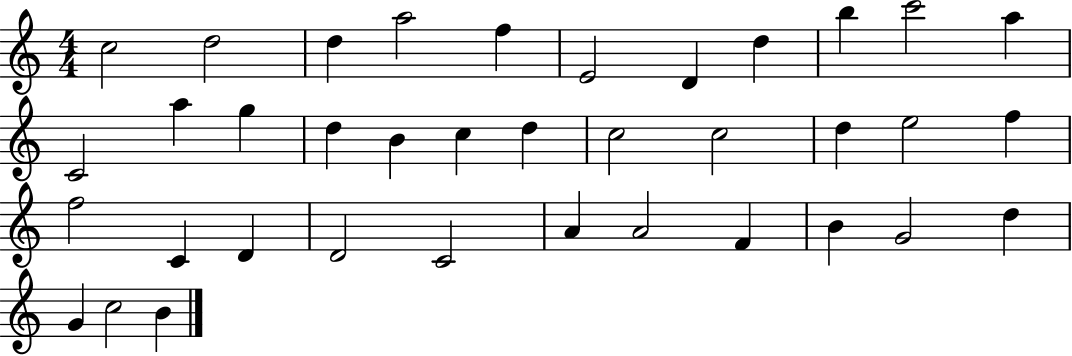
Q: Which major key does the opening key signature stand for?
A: C major